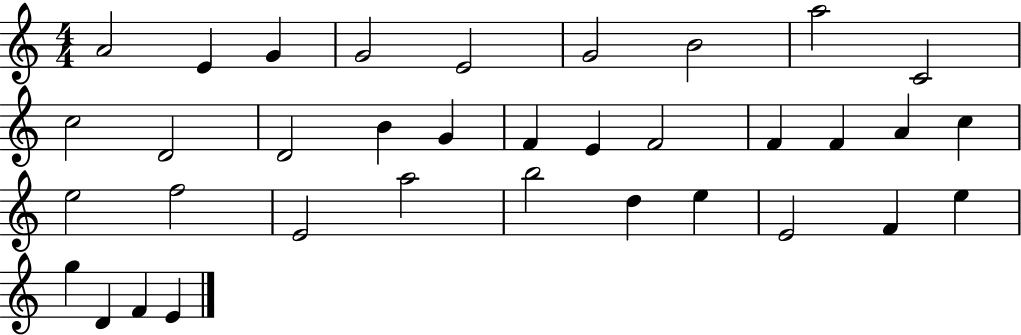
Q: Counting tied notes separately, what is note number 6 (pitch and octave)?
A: G4